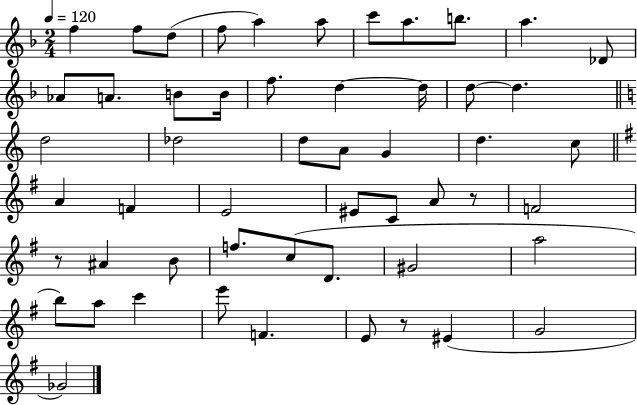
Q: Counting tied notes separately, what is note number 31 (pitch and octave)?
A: E#4